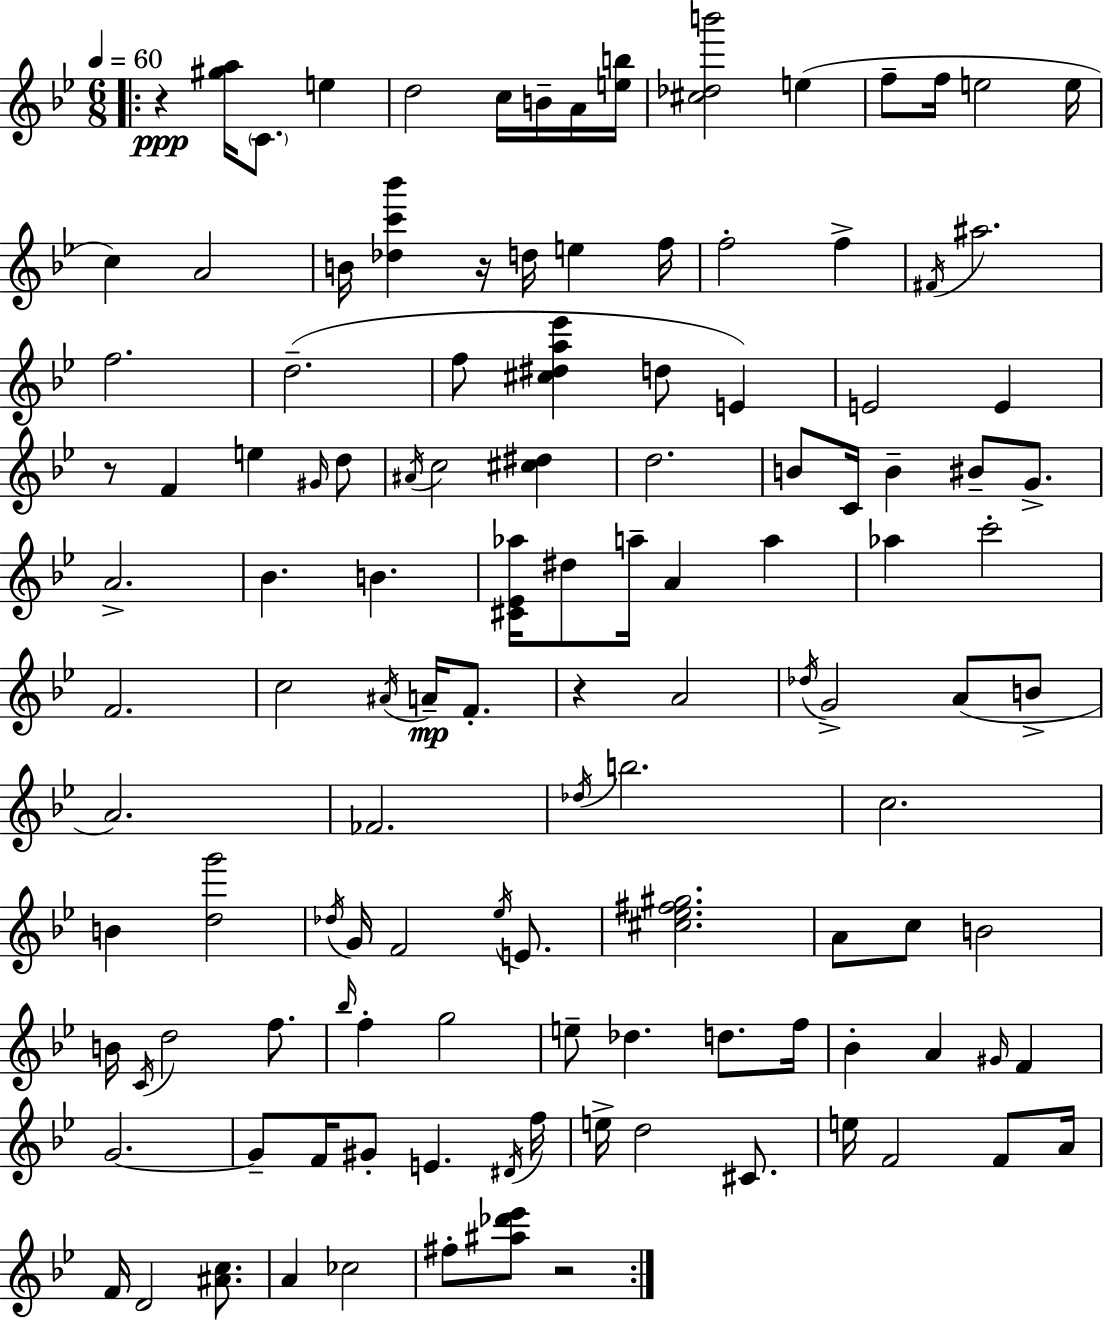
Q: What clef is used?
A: treble